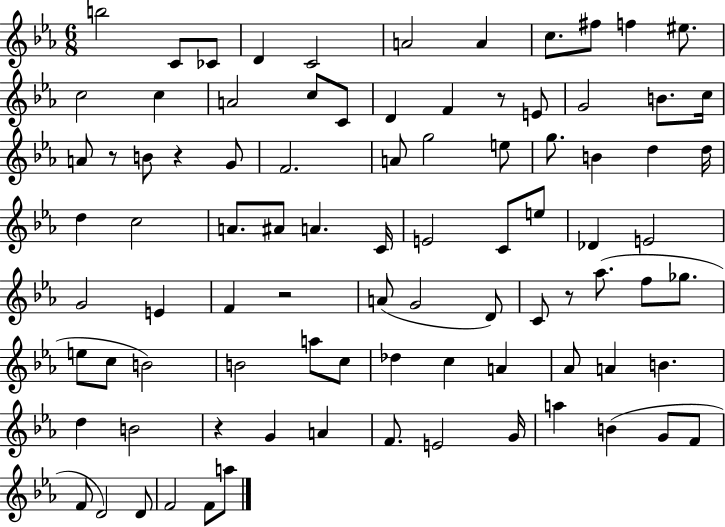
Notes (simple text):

B5/h C4/e Cb4/e D4/q C4/h A4/h A4/q C5/e. F#5/e F5/q E#5/e. C5/h C5/q A4/h C5/e C4/e D4/q F4/q R/e E4/e G4/h B4/e. C5/s A4/e R/e B4/e R/q G4/e F4/h. A4/e G5/h E5/e G5/e. B4/q D5/q D5/s D5/q C5/h A4/e. A#4/e A4/q. C4/s E4/h C4/e E5/e Db4/q E4/h G4/h E4/q F4/q R/h A4/e G4/h D4/e C4/e R/e Ab5/e. F5/e Gb5/e. E5/e C5/e B4/h B4/h A5/e C5/e Db5/q C5/q A4/q Ab4/e A4/q B4/q. D5/q B4/h R/q G4/q A4/q F4/e. E4/h G4/s A5/q B4/q G4/e F4/e F4/e D4/h D4/e F4/h F4/e A5/e